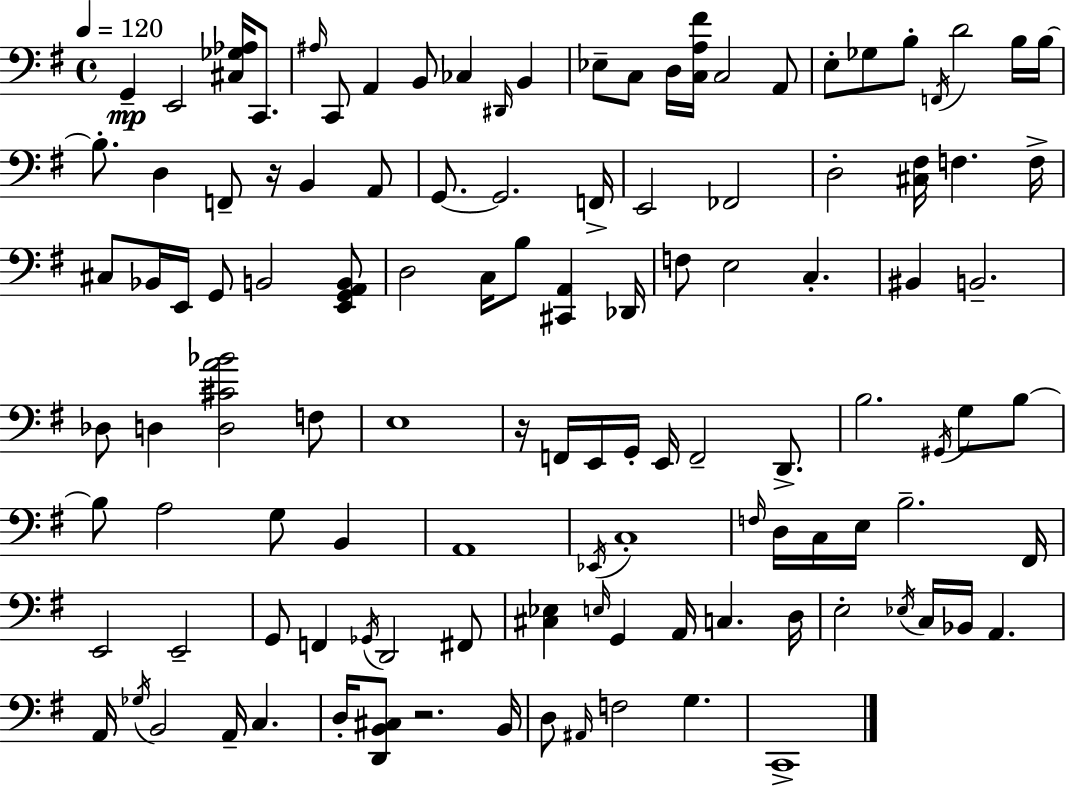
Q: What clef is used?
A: bass